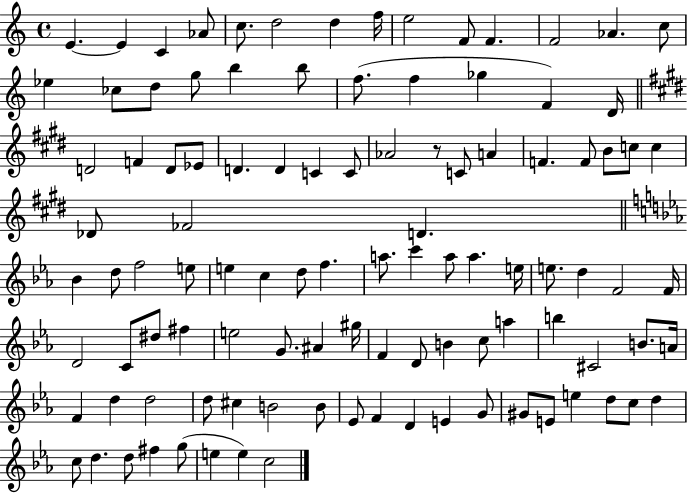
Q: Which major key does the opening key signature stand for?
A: C major